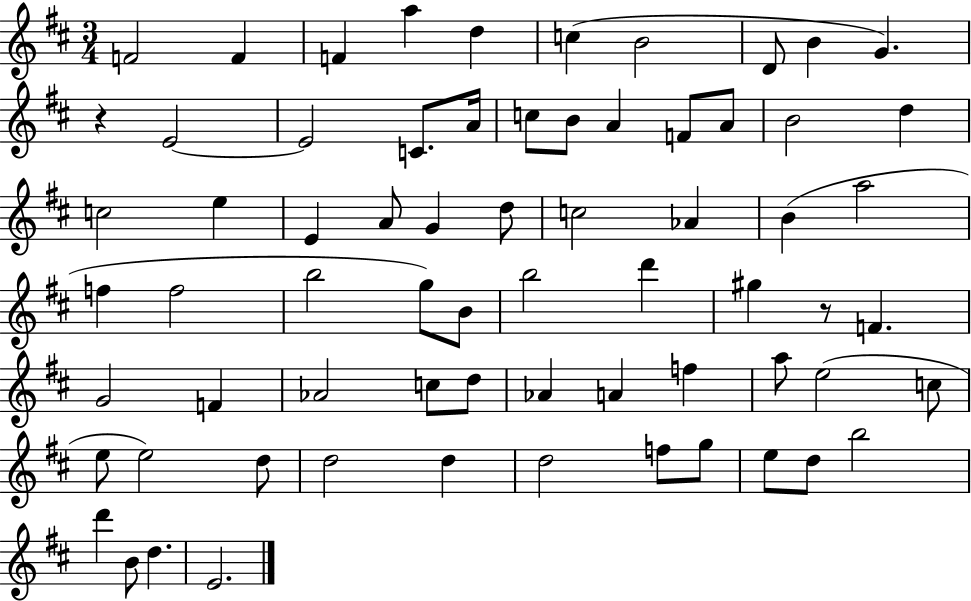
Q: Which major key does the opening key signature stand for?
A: D major